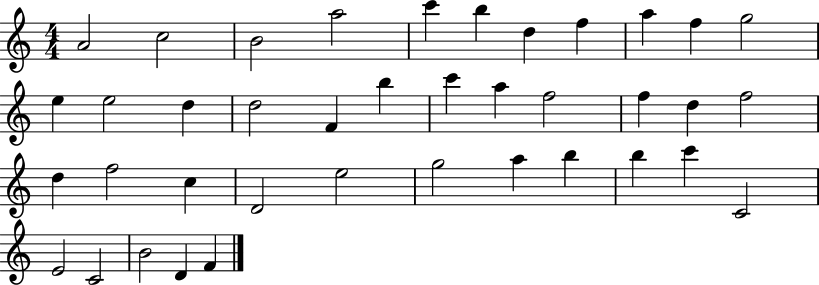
A4/h C5/h B4/h A5/h C6/q B5/q D5/q F5/q A5/q F5/q G5/h E5/q E5/h D5/q D5/h F4/q B5/q C6/q A5/q F5/h F5/q D5/q F5/h D5/q F5/h C5/q D4/h E5/h G5/h A5/q B5/q B5/q C6/q C4/h E4/h C4/h B4/h D4/q F4/q